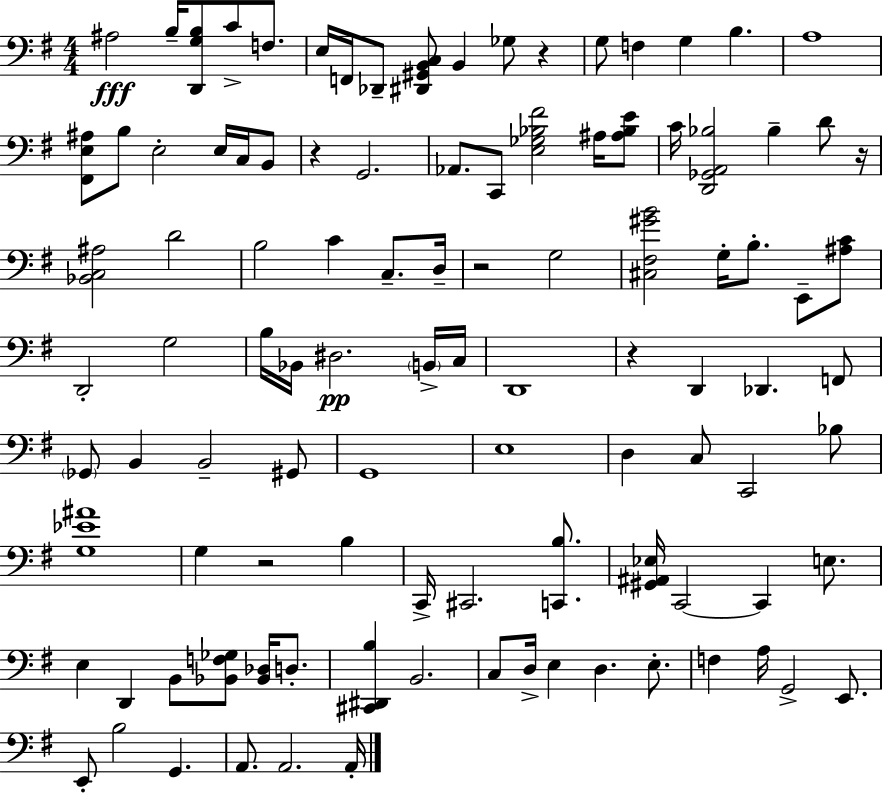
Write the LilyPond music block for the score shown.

{
  \clef bass
  \numericTimeSignature
  \time 4/4
  \key e \minor
  ais2\fff b16-- <d, g b>8 c'8-> f8. | e16 f,16 des,8-- <dis, gis, b, c>8 b,4 ges8 r4 | g8 f4 g4 b4. | a1 | \break <fis, e ais>8 b8 e2-. e16 c16 b,8 | r4 g,2. | aes,8. c,8 <e ges bes fis'>2 ais16 <ais bes e'>8 | c'16 <d, ges, a, bes>2 bes4-- d'8 r16 | \break <bes, c ais>2 d'2 | b2 c'4 c8.-- d16-- | r2 g2 | <cis fis gis' b'>2 g16-. b8.-. e,8-- <ais c'>8 | \break d,2-. g2 | b16 bes,16 dis2.\pp \parenthesize b,16-> c16 | d,1 | r4 d,4 des,4. f,8 | \break \parenthesize ges,8 b,4 b,2-- gis,8 | g,1 | e1 | d4 c8 c,2 bes8 | \break <g ees' ais'>1 | g4 r2 b4 | c,16-> cis,2. <c, b>8. | <gis, ais, ees>16 c,2~ c,4 e8. | \break e4 d,4 b,8 <bes, f ges>8 <bes, des>16 d8.-. | <cis, dis, b>4 b,2. | c8 d16-> e4 d4. e8.-. | f4 a16 g,2-> e,8. | \break e,8-. b2 g,4. | a,8. a,2. a,16-. | \bar "|."
}